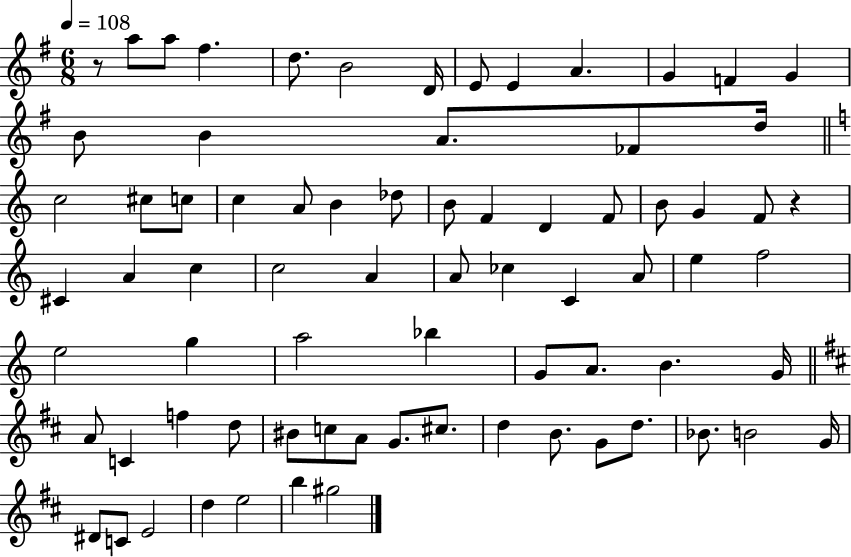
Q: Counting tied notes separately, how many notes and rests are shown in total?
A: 75